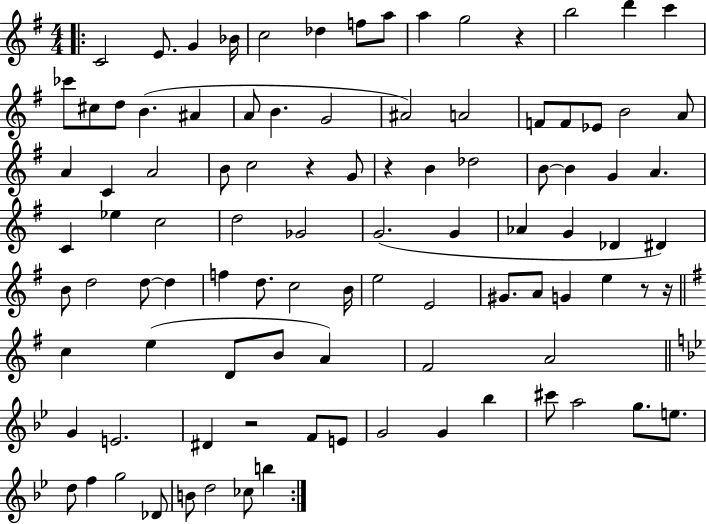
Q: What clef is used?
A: treble